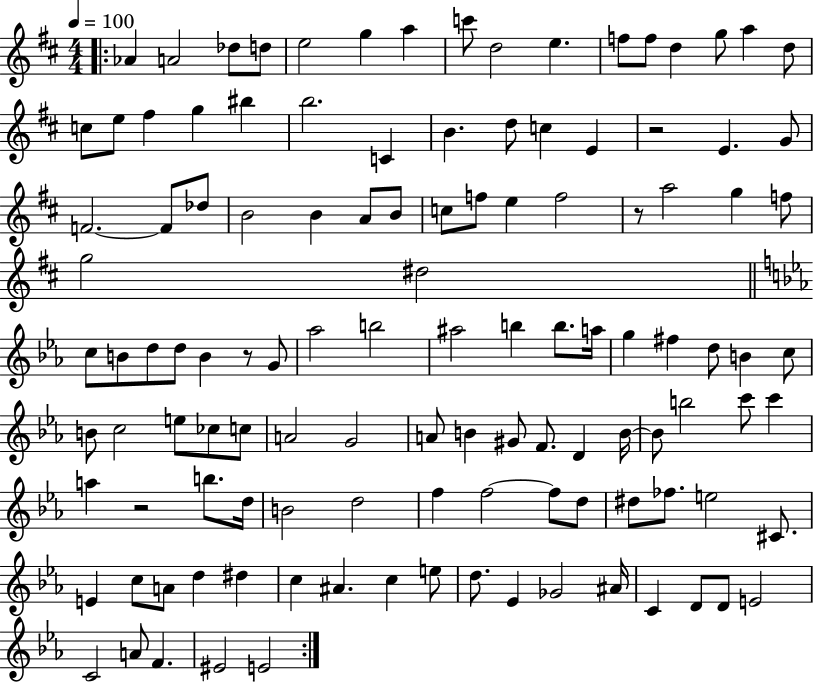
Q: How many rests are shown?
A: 4